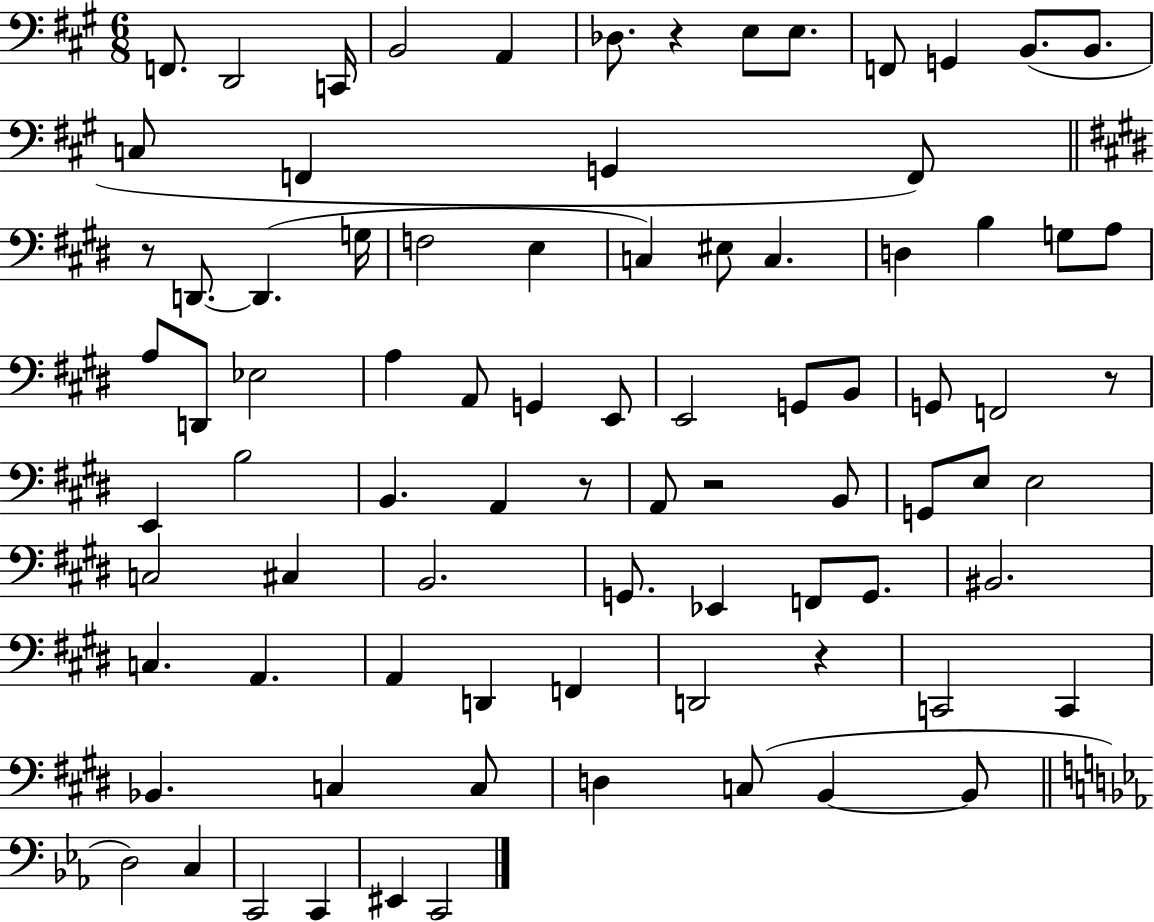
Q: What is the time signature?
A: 6/8